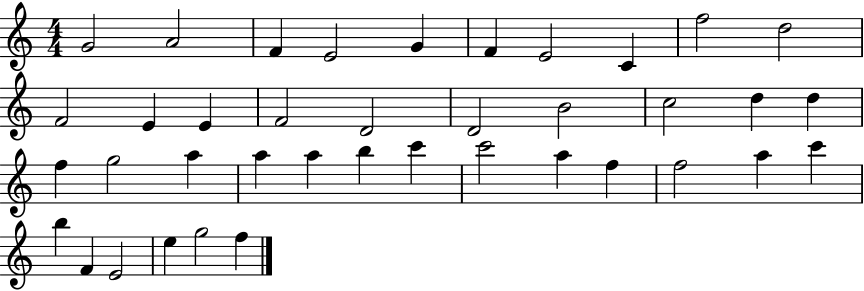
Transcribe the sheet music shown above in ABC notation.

X:1
T:
M:4/4
L:1/8
K:C
G4 A4 | F2 E4 G2 | F2 E4 C2 | f4 d4 |
F4 E2 E2 | F4 D4 | D4 B4 | c4 d2 d2 |
f2 g4 a2 | a2 a2 b2 c'2 | c'4 a2 f2 | f4 a2 c'2 |
b2 F2 E4 | e2 g4 f2 |]